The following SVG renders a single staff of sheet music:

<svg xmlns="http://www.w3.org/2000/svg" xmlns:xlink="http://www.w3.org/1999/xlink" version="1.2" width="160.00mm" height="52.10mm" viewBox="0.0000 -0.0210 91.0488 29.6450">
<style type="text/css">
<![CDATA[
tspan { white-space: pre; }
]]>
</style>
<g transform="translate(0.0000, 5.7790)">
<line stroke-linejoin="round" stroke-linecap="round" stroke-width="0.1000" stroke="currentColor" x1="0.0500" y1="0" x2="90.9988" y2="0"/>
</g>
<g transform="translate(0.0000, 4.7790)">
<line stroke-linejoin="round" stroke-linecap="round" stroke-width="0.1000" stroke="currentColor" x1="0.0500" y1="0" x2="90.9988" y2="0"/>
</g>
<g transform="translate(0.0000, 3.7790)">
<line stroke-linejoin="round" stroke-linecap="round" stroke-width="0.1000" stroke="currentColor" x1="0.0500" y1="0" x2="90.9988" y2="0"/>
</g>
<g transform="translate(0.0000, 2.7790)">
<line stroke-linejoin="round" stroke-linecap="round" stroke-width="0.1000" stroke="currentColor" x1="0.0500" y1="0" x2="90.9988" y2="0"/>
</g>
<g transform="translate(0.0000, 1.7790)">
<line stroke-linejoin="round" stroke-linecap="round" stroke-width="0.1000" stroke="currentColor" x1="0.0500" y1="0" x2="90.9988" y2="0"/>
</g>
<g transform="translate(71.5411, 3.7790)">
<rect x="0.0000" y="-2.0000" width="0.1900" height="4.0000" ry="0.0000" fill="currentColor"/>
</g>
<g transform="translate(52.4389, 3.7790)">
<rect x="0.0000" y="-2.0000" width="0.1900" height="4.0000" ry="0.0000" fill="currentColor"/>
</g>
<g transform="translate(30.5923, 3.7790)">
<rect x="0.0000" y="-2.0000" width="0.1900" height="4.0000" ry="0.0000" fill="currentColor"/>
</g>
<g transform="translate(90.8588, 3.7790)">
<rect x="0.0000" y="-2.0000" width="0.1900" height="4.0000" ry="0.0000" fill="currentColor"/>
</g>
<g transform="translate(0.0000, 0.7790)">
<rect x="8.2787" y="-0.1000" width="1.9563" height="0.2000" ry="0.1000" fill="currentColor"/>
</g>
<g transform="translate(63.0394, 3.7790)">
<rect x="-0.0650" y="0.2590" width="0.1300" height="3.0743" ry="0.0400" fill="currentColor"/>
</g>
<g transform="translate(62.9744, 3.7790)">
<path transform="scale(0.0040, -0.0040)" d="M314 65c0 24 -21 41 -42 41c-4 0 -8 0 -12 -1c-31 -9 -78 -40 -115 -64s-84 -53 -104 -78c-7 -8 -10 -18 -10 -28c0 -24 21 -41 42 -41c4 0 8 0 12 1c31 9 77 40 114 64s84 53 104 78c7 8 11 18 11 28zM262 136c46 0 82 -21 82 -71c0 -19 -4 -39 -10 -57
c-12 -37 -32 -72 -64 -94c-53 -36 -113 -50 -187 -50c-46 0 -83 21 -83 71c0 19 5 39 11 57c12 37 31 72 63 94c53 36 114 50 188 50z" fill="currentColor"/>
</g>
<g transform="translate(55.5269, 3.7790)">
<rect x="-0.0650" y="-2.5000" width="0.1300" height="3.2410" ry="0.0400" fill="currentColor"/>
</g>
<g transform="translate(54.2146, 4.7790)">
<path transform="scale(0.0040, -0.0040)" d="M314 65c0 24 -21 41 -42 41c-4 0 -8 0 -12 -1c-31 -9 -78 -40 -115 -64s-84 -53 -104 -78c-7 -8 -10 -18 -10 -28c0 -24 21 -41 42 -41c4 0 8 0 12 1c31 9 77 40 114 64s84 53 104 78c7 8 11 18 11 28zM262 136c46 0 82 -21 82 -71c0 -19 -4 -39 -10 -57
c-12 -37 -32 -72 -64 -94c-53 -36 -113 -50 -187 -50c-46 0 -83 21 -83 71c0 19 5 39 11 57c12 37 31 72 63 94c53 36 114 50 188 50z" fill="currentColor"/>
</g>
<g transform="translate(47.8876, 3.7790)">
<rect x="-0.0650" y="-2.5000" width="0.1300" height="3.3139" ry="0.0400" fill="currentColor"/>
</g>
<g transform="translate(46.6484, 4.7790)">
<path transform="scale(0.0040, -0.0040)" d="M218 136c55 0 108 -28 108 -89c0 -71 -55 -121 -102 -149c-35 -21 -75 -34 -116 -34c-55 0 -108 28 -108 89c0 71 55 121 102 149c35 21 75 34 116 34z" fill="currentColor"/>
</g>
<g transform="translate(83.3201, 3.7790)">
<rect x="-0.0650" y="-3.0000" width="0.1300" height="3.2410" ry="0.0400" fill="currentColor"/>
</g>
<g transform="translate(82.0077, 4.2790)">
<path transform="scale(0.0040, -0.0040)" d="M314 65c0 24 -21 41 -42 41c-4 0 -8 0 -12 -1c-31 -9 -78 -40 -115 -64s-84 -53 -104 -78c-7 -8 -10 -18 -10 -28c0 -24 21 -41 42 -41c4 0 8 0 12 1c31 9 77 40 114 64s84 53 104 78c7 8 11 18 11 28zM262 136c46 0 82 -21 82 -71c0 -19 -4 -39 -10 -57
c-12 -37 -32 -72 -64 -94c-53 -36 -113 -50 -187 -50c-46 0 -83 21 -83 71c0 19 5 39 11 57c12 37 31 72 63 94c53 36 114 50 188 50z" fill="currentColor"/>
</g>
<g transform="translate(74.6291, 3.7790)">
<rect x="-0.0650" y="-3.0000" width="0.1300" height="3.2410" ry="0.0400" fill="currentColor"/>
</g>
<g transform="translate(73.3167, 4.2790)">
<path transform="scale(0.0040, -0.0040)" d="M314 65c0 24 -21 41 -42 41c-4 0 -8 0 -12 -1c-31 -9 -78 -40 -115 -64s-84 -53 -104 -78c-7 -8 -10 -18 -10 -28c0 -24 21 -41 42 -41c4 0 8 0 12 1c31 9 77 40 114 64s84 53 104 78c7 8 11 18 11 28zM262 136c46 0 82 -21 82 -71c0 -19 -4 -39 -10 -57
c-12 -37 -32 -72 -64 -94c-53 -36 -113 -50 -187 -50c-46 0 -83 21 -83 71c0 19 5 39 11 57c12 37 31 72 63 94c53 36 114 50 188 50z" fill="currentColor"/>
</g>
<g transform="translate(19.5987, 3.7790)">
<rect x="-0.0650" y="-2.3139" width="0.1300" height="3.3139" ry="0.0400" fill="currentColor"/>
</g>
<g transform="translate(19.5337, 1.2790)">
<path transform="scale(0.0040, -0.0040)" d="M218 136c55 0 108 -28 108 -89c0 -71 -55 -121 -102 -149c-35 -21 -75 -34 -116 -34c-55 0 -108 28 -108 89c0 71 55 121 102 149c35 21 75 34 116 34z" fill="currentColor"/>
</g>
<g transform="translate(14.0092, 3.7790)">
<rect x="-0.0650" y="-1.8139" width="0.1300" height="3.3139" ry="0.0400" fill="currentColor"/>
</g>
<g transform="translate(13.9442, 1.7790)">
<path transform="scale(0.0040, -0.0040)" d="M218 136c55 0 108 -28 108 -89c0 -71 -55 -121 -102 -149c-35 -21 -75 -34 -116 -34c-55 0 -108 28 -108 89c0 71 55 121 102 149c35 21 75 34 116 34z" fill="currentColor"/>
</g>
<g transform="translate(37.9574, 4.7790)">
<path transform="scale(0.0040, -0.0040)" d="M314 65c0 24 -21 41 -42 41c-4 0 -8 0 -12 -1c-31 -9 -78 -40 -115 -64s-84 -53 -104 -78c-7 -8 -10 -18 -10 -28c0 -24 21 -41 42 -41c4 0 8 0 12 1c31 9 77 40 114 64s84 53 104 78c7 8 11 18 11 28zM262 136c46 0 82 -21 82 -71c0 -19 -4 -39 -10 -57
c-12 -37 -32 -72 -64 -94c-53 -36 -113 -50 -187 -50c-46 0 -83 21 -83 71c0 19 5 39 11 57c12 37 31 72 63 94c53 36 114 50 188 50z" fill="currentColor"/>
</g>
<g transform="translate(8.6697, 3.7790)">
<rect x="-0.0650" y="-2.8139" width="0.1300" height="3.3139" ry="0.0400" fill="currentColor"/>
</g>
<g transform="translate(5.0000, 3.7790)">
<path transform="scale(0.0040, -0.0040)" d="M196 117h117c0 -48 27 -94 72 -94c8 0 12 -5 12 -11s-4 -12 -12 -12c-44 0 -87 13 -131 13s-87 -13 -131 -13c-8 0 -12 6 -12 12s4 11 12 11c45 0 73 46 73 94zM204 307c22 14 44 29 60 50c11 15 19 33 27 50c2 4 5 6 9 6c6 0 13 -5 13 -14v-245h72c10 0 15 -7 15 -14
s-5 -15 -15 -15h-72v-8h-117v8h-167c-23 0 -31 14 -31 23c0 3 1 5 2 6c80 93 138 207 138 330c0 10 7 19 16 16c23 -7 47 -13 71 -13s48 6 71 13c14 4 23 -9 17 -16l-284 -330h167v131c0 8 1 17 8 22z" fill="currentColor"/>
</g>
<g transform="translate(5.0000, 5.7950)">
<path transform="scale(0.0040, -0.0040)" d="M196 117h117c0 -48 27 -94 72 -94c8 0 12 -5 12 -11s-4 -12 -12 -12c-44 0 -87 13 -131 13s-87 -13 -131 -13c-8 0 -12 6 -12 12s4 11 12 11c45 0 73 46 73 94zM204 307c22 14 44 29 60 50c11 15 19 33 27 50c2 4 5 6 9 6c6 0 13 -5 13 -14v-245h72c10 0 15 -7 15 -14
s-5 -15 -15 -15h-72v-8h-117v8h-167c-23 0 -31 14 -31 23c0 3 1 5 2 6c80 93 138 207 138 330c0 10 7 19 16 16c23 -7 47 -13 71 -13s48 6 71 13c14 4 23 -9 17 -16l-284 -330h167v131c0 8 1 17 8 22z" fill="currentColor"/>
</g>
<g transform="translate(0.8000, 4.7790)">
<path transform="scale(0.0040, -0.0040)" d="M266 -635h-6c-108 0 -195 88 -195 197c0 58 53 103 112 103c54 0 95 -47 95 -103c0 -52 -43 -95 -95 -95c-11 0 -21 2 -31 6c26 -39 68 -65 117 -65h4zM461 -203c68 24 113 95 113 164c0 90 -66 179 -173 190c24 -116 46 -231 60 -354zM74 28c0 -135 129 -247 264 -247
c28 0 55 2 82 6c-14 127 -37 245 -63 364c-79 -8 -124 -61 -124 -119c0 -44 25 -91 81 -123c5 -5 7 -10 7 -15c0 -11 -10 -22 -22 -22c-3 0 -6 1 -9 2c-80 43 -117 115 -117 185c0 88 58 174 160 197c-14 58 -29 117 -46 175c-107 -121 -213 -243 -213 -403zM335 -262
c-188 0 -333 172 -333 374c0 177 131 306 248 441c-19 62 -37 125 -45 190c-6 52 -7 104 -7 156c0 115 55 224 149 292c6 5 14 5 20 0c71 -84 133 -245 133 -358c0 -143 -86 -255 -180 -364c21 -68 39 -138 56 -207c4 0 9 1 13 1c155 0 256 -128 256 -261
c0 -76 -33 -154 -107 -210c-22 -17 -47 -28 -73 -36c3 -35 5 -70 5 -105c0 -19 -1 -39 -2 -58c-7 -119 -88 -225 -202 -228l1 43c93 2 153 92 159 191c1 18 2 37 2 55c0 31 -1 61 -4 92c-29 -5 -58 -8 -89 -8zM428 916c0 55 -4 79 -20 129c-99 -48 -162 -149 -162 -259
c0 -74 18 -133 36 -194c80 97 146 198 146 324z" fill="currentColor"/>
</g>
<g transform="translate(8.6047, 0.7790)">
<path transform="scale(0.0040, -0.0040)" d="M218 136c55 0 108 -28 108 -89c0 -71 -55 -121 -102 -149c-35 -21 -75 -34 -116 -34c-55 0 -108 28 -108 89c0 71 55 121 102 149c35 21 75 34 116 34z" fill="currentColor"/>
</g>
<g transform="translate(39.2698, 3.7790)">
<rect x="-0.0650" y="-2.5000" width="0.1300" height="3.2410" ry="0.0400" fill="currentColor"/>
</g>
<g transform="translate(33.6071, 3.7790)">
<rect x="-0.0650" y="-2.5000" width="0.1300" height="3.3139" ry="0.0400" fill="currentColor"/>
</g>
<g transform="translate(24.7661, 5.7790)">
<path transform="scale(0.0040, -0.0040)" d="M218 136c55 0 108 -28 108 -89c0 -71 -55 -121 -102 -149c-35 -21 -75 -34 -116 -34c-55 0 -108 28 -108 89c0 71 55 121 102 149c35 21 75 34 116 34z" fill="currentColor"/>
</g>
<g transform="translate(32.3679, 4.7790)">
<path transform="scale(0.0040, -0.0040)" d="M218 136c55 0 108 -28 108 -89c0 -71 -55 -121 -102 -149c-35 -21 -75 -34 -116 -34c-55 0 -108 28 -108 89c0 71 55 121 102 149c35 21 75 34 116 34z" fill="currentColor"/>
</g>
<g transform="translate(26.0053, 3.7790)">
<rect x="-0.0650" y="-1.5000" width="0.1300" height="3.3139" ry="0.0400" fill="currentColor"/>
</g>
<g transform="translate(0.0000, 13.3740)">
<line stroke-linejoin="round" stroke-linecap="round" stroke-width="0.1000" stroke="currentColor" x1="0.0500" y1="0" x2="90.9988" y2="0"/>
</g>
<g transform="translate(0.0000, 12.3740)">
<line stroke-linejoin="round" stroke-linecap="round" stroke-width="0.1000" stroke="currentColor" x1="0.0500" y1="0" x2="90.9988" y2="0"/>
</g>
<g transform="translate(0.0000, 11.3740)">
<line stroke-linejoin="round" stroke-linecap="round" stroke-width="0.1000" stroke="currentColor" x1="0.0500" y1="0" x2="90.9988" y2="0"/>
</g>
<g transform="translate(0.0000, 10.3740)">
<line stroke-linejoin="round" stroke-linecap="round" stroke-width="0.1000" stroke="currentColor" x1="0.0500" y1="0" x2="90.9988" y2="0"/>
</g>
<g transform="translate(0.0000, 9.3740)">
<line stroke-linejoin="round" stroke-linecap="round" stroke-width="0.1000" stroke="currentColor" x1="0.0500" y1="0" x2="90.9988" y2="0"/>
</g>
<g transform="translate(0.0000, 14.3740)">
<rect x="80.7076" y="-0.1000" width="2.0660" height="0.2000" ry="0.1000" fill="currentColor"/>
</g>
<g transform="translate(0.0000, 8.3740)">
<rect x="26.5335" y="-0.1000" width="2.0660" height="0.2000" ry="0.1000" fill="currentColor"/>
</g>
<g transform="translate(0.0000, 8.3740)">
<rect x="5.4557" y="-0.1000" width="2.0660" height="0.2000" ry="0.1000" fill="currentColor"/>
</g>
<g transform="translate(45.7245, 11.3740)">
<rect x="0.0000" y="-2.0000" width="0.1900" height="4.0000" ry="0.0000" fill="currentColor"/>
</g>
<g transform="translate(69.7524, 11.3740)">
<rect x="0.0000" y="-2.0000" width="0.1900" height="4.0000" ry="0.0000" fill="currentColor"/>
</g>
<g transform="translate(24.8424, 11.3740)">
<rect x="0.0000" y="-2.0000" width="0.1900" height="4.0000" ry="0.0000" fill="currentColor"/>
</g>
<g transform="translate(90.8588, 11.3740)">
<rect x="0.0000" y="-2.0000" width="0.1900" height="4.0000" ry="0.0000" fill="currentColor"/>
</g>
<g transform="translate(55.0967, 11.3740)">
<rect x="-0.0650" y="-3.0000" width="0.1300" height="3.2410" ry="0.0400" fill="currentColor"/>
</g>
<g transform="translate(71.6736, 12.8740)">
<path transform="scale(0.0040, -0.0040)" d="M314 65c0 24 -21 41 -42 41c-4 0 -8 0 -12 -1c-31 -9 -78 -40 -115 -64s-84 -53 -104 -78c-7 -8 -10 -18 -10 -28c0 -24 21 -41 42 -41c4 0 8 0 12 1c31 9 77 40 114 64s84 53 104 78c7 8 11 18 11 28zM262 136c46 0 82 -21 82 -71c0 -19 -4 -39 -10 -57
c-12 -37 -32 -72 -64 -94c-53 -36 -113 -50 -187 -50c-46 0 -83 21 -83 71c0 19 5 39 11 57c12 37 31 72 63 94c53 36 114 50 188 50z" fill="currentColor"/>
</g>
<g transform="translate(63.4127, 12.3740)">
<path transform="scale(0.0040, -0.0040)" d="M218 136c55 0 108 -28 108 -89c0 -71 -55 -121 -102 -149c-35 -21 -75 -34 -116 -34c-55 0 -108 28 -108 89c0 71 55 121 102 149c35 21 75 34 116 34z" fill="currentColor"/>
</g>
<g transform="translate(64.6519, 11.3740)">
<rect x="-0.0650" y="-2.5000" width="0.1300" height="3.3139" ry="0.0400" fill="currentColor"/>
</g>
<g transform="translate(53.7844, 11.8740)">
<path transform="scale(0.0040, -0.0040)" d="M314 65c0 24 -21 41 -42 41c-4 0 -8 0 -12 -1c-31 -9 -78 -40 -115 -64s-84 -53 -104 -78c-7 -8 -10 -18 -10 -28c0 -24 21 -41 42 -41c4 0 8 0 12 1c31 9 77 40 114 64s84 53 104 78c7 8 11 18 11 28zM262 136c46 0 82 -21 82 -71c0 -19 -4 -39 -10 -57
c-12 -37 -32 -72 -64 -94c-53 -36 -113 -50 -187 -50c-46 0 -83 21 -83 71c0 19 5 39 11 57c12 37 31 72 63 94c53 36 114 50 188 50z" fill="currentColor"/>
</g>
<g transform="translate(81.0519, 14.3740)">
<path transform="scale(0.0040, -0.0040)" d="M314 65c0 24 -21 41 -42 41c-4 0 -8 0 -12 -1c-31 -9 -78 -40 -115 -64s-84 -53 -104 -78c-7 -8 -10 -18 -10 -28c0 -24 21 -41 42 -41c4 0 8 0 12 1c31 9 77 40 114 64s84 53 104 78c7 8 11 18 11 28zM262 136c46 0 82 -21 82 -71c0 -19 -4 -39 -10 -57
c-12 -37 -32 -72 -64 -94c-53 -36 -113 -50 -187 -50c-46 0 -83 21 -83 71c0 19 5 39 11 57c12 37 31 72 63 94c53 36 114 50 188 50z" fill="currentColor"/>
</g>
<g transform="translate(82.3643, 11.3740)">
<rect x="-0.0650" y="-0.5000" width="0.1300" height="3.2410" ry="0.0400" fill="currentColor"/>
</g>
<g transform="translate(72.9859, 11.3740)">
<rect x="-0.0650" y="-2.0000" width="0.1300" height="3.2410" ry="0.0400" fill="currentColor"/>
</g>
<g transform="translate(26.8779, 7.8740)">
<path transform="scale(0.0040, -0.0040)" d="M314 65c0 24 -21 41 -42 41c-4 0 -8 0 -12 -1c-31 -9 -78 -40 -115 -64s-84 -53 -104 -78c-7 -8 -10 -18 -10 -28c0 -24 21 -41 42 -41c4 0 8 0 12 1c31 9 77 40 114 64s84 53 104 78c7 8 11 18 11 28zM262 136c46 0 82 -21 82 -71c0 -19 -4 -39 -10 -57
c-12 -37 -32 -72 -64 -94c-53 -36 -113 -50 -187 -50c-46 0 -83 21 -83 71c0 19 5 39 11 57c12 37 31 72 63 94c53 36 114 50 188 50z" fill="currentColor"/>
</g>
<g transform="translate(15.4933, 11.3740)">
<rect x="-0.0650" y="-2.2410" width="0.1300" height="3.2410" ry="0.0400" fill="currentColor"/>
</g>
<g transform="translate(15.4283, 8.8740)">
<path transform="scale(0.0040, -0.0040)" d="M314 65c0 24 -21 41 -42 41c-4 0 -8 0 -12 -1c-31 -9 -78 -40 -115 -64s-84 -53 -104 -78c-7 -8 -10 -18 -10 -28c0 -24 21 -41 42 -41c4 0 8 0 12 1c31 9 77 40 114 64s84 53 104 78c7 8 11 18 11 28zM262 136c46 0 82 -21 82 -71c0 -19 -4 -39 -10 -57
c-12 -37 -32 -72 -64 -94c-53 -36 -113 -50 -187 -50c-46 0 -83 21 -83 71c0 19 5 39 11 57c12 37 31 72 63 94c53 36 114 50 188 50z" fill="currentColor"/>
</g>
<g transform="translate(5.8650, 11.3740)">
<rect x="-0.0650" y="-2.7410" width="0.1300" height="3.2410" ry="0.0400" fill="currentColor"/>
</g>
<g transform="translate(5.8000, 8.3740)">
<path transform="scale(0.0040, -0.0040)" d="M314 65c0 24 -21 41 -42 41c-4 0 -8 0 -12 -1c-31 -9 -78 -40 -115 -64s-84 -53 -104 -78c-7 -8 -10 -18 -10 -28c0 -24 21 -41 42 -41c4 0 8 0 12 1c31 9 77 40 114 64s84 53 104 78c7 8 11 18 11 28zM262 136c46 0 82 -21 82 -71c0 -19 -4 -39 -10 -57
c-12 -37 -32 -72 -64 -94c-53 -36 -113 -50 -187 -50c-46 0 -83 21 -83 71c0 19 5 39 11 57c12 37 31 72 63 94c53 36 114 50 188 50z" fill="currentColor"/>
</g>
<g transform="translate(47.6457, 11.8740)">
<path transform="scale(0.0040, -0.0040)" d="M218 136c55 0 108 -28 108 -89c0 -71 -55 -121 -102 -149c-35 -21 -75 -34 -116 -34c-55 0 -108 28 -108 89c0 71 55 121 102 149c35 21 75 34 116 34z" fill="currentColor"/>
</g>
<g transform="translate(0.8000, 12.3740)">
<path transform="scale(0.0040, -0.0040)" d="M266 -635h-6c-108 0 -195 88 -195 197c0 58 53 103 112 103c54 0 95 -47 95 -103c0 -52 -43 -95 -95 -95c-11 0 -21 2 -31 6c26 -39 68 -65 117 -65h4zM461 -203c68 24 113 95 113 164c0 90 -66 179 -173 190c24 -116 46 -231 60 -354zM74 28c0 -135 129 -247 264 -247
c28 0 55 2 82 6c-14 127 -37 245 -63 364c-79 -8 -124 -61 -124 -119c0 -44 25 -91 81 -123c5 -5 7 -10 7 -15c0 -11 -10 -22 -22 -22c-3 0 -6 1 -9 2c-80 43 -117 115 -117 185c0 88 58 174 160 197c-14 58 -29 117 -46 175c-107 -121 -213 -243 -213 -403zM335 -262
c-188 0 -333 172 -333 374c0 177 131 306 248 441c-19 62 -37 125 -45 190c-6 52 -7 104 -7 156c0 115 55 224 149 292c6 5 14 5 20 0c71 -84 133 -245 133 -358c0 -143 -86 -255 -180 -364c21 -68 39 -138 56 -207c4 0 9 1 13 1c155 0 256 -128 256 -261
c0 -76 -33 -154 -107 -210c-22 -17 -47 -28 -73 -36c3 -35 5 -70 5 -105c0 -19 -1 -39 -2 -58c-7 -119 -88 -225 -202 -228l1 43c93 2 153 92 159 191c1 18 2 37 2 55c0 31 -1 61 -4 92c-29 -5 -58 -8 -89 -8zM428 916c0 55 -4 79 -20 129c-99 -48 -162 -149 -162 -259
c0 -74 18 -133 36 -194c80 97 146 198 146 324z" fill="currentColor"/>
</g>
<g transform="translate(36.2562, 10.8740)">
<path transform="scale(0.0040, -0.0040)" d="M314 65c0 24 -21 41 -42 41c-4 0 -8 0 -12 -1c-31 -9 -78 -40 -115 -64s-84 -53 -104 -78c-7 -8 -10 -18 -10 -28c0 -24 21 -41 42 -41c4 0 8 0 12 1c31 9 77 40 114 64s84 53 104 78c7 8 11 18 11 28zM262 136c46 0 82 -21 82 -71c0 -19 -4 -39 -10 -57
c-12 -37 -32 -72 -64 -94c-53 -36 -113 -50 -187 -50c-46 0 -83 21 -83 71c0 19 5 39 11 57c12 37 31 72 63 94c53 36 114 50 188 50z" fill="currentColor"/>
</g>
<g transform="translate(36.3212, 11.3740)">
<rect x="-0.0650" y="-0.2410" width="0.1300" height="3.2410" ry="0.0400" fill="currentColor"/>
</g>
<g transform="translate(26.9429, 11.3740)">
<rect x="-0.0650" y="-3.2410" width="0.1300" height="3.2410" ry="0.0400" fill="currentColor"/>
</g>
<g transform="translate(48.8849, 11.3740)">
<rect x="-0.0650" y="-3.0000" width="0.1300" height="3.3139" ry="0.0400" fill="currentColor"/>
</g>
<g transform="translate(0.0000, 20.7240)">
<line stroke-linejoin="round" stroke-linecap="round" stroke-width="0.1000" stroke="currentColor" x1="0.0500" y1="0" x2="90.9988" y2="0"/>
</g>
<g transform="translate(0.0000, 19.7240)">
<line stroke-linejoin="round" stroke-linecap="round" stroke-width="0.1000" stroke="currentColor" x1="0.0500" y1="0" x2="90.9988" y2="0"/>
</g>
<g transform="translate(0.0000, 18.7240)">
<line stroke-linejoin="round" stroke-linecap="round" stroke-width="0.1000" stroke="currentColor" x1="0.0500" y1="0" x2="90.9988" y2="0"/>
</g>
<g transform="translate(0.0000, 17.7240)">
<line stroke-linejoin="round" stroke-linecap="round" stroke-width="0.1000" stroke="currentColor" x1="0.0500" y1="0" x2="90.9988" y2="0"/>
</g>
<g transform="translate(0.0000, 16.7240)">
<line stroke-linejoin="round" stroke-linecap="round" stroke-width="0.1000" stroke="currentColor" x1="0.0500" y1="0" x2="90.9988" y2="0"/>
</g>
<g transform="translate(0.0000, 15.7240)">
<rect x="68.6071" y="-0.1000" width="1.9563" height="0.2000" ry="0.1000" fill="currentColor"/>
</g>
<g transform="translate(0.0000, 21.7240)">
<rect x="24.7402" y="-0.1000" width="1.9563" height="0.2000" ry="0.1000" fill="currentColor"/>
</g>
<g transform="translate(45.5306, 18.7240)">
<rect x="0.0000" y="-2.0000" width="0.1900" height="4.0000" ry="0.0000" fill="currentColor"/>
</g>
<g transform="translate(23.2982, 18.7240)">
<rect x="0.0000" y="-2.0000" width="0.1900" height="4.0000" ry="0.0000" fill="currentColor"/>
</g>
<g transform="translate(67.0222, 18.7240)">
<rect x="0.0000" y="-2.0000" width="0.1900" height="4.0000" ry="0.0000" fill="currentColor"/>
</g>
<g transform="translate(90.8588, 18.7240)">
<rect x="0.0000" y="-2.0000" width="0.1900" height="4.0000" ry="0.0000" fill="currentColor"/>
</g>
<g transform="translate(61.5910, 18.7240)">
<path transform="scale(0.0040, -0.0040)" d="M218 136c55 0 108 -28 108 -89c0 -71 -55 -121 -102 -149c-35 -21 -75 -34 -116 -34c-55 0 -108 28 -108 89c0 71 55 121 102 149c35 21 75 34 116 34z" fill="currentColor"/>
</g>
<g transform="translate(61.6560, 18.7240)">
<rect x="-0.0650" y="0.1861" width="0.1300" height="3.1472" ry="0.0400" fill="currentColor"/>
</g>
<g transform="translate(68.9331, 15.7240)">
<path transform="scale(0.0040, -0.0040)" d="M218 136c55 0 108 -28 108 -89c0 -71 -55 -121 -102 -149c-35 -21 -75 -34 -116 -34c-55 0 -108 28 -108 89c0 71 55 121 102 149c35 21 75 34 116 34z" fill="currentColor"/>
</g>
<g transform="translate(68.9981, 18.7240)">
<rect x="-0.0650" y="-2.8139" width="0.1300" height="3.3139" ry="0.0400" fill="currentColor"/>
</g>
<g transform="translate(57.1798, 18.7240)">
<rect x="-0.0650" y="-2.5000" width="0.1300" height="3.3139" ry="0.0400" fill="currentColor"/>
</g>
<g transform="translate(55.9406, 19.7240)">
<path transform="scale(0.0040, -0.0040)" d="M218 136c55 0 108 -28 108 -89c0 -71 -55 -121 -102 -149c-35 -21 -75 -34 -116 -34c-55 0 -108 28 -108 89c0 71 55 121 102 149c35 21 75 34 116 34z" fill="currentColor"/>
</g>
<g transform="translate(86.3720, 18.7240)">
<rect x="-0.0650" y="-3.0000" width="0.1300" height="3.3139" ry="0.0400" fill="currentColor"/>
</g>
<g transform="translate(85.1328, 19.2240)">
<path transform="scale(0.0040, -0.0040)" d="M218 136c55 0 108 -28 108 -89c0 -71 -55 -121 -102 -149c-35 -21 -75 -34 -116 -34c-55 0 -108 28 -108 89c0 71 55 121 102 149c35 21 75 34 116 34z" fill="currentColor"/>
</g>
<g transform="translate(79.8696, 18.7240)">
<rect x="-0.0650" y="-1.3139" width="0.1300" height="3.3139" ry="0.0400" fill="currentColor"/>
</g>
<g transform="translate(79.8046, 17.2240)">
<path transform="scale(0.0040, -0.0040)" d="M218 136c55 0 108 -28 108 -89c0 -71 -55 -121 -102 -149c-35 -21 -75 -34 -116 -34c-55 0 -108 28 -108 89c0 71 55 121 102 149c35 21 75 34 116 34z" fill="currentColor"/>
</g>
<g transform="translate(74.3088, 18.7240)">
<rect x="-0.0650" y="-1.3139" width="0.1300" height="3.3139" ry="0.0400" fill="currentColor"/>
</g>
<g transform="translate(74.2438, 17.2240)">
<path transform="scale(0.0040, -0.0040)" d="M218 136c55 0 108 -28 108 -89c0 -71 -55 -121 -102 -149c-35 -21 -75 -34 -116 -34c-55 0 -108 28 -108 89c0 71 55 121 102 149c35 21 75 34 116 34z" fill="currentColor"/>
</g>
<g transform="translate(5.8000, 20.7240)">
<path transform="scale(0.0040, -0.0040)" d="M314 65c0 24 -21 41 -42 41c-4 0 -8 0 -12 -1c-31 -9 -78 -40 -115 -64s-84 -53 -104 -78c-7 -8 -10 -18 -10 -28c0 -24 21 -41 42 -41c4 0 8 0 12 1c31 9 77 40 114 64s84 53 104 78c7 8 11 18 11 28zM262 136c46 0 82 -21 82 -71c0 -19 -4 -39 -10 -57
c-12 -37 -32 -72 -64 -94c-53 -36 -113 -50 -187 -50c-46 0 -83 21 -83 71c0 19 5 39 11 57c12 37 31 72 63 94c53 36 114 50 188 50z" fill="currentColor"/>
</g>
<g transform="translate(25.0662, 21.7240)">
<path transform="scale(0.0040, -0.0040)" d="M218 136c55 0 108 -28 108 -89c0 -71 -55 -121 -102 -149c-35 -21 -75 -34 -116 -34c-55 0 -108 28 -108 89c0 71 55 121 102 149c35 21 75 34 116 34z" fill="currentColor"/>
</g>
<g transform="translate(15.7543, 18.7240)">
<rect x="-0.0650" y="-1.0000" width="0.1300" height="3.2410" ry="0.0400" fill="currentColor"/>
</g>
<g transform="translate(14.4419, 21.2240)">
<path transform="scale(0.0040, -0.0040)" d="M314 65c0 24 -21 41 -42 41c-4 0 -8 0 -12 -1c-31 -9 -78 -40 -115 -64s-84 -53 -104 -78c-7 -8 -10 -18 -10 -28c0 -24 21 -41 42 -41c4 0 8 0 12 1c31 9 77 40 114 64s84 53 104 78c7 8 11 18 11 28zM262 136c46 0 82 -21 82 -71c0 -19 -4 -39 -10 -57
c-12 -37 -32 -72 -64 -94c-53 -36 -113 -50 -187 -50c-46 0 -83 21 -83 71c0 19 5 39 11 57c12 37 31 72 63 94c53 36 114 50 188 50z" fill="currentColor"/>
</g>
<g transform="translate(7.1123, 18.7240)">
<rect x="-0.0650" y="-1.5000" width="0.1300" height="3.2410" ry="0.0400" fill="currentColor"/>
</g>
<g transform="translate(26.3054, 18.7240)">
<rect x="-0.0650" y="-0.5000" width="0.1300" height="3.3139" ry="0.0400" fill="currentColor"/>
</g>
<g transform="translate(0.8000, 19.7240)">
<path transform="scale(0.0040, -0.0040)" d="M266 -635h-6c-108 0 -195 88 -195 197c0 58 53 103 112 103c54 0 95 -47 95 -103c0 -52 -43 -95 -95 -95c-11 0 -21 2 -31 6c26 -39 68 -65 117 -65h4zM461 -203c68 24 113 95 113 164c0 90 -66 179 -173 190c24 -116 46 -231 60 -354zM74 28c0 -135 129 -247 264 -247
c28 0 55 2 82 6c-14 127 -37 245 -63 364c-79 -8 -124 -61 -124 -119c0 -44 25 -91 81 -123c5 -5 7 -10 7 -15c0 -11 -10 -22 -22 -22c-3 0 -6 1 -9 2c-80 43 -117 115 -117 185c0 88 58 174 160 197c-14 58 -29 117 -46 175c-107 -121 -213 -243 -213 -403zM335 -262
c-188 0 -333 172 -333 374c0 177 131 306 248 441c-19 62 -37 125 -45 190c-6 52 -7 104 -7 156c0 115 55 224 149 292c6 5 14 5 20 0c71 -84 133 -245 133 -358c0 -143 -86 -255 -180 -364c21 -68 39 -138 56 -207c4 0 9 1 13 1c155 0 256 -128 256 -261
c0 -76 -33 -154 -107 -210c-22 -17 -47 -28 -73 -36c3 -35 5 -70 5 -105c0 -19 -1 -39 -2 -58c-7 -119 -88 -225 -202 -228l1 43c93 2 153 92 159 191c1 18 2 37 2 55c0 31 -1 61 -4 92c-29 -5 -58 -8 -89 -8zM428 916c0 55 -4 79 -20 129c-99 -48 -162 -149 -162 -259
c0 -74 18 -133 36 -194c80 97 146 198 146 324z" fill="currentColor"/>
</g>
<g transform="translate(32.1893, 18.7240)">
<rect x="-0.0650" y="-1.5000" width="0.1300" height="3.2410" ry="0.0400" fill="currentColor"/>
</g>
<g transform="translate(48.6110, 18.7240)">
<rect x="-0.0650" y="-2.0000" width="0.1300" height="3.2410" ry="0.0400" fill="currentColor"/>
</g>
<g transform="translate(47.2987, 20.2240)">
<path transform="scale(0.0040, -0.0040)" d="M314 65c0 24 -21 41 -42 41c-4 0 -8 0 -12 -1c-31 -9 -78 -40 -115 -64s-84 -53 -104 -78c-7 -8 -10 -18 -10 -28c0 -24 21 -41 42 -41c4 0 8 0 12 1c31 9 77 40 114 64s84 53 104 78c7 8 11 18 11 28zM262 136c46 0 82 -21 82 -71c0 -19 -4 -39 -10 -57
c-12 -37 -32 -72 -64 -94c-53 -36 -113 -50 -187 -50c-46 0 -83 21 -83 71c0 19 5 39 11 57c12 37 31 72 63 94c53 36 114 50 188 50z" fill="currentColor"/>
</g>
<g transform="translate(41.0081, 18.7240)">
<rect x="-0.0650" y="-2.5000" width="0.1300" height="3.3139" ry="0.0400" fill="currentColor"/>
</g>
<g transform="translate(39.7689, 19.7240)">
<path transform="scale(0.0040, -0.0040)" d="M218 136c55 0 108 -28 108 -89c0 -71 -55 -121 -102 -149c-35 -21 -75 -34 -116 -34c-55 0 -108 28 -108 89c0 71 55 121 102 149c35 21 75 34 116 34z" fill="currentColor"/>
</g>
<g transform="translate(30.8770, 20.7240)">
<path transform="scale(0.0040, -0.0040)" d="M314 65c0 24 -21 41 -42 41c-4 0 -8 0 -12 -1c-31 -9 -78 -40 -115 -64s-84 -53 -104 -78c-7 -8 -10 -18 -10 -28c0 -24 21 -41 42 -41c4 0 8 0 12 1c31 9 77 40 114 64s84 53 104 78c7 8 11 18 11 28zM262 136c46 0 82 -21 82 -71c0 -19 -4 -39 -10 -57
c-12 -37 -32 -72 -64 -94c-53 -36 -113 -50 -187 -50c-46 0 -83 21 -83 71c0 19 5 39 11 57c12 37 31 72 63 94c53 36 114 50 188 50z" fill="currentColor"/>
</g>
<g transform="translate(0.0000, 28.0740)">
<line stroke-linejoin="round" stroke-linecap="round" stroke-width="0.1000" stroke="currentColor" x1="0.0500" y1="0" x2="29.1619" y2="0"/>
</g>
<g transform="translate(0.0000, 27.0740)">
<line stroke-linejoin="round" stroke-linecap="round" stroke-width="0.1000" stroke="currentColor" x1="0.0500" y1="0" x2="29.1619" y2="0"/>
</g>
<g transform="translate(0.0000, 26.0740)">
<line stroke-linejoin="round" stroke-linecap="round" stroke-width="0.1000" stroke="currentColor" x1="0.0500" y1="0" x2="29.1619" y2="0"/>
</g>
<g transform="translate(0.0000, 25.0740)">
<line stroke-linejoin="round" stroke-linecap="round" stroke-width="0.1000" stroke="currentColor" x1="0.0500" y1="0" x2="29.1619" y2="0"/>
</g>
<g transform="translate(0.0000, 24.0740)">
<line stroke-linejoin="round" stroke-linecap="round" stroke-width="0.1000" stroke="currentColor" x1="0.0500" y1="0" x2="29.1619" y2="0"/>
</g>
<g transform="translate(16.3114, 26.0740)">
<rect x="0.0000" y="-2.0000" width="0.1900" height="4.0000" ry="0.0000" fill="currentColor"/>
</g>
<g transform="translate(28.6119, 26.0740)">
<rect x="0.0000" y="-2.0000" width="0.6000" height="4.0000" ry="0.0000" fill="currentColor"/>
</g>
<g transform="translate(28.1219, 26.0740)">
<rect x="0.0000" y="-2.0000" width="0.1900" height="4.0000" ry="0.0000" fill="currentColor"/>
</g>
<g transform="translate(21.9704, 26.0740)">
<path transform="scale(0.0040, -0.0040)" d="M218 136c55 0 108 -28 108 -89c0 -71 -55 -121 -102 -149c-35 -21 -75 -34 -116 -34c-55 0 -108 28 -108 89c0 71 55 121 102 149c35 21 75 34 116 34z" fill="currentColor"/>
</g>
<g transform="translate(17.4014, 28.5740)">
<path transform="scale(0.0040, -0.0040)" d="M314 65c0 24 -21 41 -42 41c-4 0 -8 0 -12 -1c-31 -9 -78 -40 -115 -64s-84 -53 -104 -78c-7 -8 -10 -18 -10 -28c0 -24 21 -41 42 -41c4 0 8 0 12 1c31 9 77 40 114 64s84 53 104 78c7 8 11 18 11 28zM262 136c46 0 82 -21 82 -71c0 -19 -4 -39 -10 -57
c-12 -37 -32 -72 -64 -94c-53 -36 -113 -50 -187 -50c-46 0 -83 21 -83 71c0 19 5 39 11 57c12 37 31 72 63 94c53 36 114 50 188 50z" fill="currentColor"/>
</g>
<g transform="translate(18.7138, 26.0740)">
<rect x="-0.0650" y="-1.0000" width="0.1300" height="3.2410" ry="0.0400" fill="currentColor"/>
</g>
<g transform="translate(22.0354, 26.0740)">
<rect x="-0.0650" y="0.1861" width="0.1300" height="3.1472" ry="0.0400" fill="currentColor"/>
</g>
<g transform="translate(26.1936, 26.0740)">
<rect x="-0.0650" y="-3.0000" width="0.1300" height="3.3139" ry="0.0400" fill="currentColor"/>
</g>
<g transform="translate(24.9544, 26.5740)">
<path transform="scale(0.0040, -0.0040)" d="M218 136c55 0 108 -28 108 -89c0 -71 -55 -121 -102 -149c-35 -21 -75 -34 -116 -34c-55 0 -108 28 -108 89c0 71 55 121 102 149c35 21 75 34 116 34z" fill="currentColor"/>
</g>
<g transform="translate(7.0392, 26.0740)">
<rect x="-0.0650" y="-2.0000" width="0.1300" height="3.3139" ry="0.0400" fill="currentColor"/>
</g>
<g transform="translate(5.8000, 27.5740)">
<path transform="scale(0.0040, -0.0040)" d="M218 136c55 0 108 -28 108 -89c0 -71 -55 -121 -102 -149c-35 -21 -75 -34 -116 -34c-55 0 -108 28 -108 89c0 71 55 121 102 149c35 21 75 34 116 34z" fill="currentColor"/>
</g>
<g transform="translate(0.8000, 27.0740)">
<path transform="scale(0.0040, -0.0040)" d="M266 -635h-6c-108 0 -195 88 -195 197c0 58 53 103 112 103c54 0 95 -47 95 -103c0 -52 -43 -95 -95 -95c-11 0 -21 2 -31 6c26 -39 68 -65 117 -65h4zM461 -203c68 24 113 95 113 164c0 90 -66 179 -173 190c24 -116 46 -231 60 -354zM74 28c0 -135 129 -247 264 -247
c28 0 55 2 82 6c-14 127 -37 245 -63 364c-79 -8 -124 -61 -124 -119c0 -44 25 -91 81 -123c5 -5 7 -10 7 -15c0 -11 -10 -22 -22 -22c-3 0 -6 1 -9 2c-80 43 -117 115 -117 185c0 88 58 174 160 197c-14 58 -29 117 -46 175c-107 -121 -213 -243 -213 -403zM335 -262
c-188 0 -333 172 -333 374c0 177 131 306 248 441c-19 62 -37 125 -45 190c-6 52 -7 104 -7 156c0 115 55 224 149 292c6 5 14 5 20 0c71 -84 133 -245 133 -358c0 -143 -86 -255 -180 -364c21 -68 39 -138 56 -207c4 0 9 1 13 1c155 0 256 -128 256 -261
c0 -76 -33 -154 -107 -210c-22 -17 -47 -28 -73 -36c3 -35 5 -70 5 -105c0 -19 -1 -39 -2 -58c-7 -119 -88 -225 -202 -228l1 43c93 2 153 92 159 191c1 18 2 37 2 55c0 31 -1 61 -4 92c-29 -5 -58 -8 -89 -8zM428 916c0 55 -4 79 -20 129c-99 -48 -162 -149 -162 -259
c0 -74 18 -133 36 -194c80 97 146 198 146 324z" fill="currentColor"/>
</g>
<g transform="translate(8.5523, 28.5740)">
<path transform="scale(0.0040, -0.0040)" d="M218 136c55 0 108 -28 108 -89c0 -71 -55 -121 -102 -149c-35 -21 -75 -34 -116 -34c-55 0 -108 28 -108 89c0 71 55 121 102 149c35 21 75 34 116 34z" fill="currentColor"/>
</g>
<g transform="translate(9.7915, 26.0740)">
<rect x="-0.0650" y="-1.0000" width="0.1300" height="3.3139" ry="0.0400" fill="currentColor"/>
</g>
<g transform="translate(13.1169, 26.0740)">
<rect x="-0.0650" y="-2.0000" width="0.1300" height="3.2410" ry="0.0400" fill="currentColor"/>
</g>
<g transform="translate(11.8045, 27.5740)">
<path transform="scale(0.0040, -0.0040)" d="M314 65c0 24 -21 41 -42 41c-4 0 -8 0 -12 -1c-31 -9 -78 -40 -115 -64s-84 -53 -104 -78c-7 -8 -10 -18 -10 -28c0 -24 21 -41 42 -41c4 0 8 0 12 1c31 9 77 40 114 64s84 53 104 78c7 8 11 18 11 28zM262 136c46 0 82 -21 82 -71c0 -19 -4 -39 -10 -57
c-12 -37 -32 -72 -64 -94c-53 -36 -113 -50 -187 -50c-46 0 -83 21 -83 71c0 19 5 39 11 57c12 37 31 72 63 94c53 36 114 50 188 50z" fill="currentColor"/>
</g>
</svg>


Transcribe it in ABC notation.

X:1
T:
M:4/4
L:1/8
K:C
a2 f2 g2 E2 | G2 G4 G2 | G4 B4 | A4 A4 |
a4 g4 | b4 c4 | A2 A4 G2 | F4 C4 |
E4 D4 | C2 E4 G2 | F4 G2 B2 | a2 e2 e2 A2 |
F2 D2 F4 | D4 B2 A2 |]